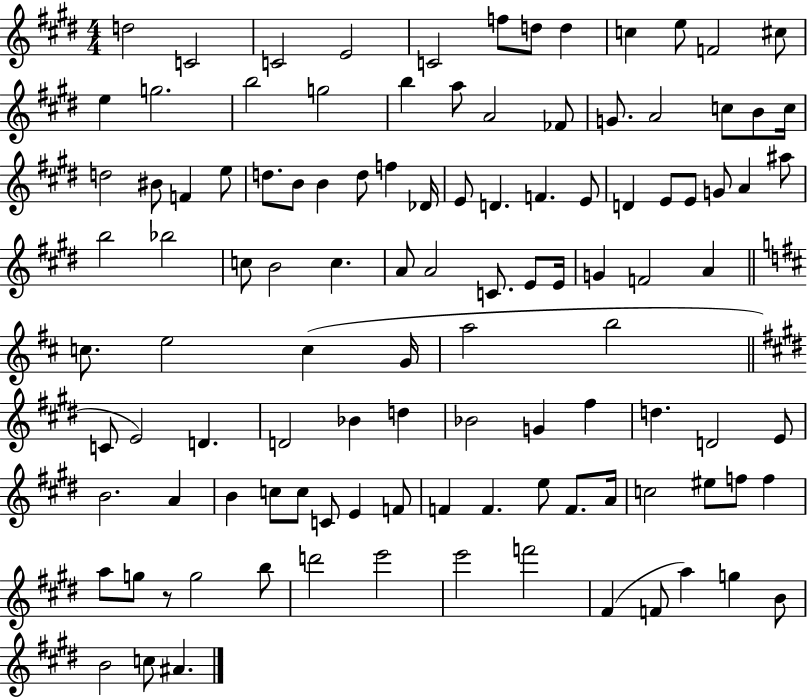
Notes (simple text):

D5/h C4/h C4/h E4/h C4/h F5/e D5/e D5/q C5/q E5/e F4/h C#5/e E5/q G5/h. B5/h G5/h B5/q A5/e A4/h Fb4/e G4/e. A4/h C5/e B4/e C5/s D5/h B#4/e F4/q E5/e D5/e. B4/e B4/q D5/e F5/q Db4/s E4/e D4/q. F4/q. E4/e D4/q E4/e E4/e G4/e A4/q A#5/e B5/h Bb5/h C5/e B4/h C5/q. A4/e A4/h C4/e. E4/e E4/s G4/q F4/h A4/q C5/e. E5/h C5/q G4/s A5/h B5/h C4/e E4/h D4/q. D4/h Bb4/q D5/q Bb4/h G4/q F#5/q D5/q. D4/h E4/e B4/h. A4/q B4/q C5/e C5/e C4/e E4/q F4/e F4/q F4/q. E5/e F4/e. A4/s C5/h E#5/e F5/e F5/q A5/e G5/e R/e G5/h B5/e D6/h E6/h E6/h F6/h F#4/q F4/e A5/q G5/q B4/e B4/h C5/e A#4/q.